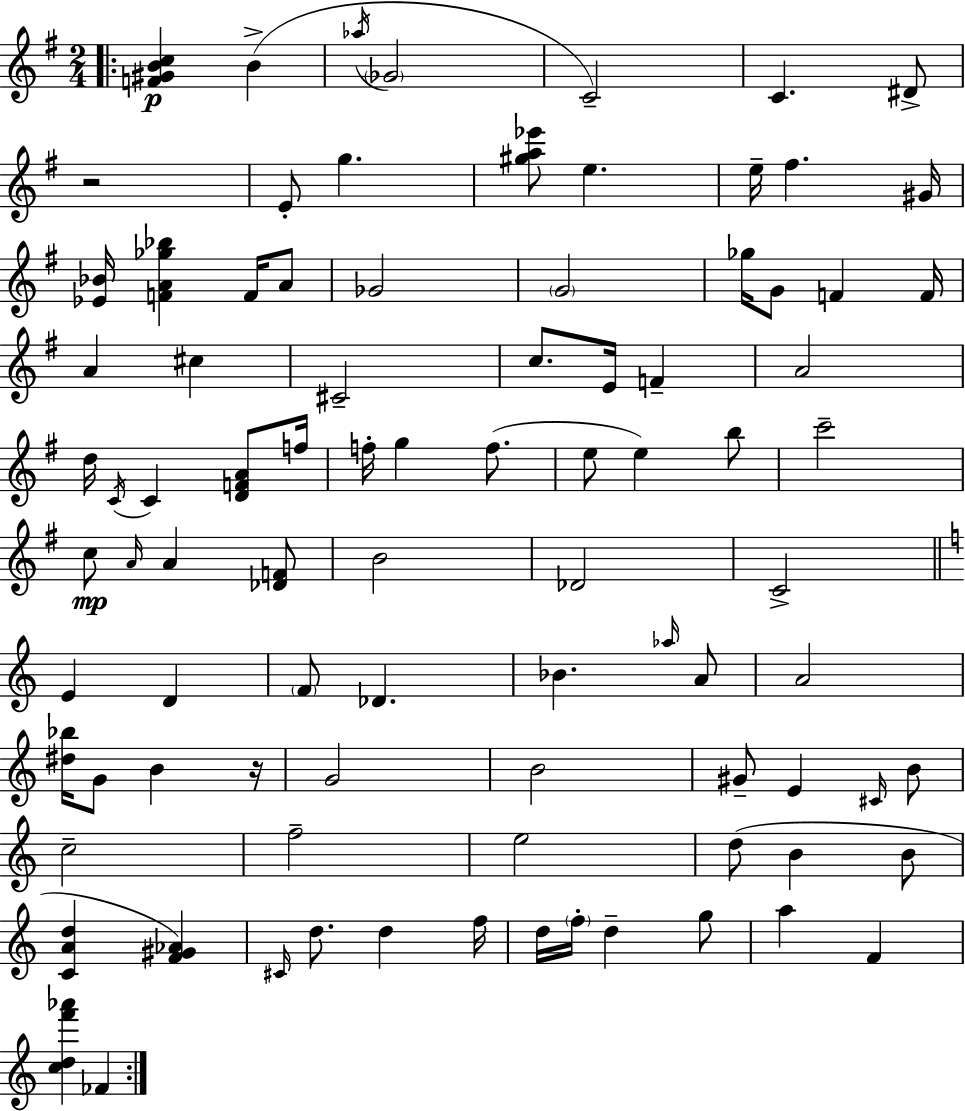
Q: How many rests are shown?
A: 2